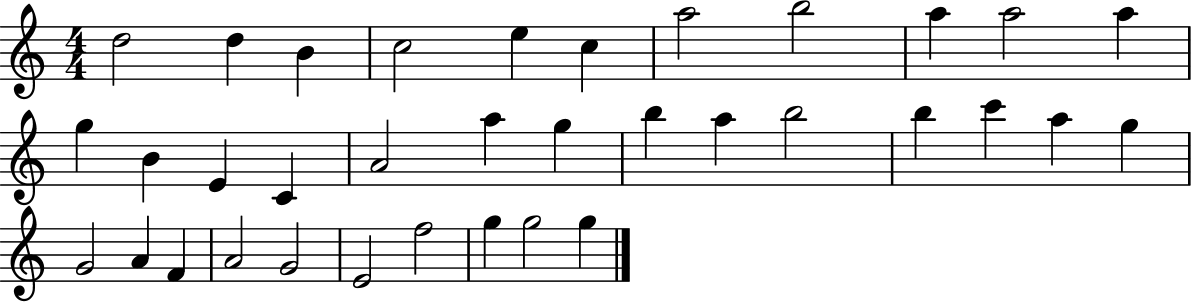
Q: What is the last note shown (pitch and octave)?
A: G5